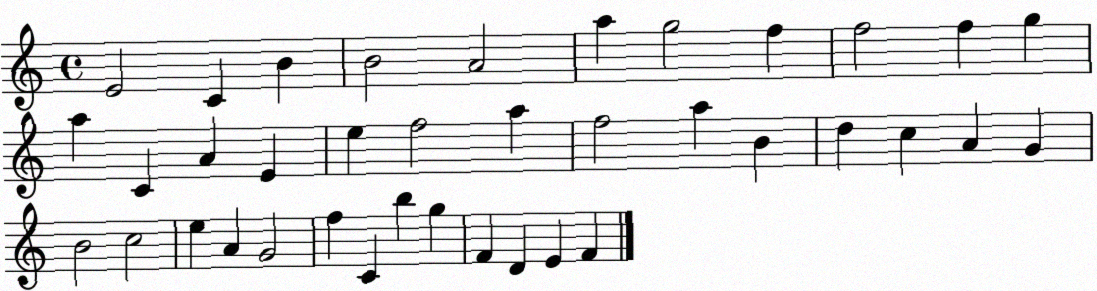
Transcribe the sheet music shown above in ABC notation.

X:1
T:
M:C
L:1/8
K:C
E4 C2 B2 | B4 A4 | a2 g4 f2 | f4 f2 g2 |
a2 C2 A2 E2 | e2 f4 a2 | f4 a2 B2 | d2 c2 A2 G2 |
B4 c4 | e2 A2 G4 | f2 C2 b2 g2 | F2 D2 E2 F2 |]